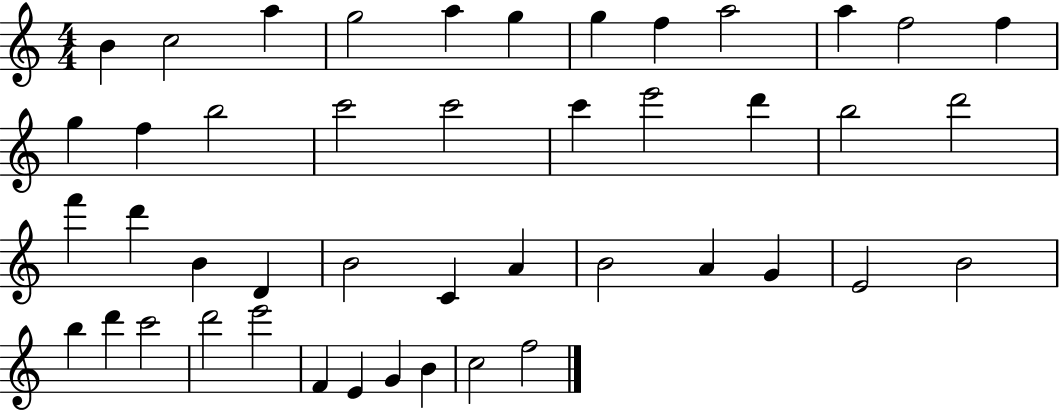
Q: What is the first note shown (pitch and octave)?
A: B4